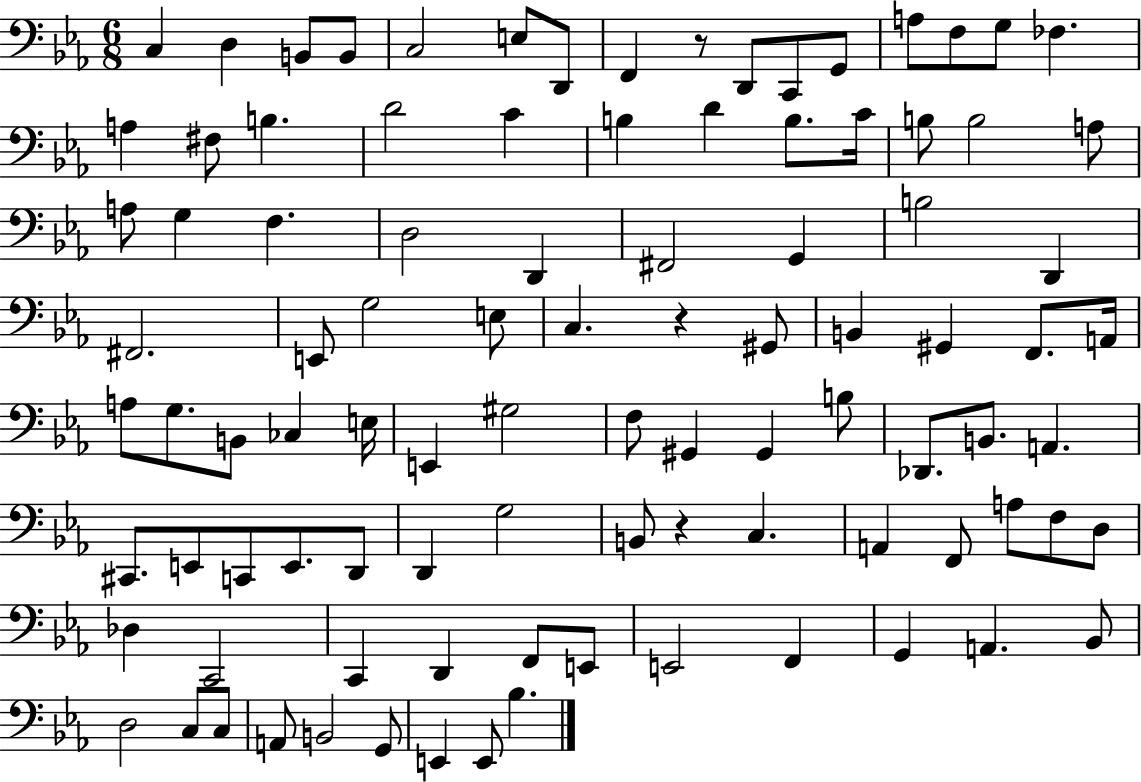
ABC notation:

X:1
T:
M:6/8
L:1/8
K:Eb clef=bass
C,2 D,2 =B,, =B,, | C,4 =E, D,, | F,,2 z D,, C,, G,, | =A, F, G, _F,3 |
=A,2 ^F, =B,3 | D4 C2 | =B,2 D2 =B,3/2 C/2 | =B, =B,4 =A, |
=A, G,2 F,3 | D,4 D,,2 | ^F,,4 G,,2 | =B,4 D,,2 |
^F,,6 | =E,, G,4 =E, | C,3 z2 ^G,, | =B,,2 ^G,,2 F,,3/2 =A,,/2 |
=A, G,3/2 =B,, _C,2 =E,/2 | =E,,2 ^G,4 | F, ^G,,2 ^G,,2 =B, | _D,,3/2 =B,,3/2 =A,,3 |
^C,,3/2 =E,, =C,, =E,,3/2 D,, | D,,2 G,4 | =B,, z2 C,3 | =A,,2 F,, =A, F, D, |
_D,2 C,,4 | C,,2 D,,2 F,, =E,, | =E,,4 F,,2 | G,,2 =A,,3 B,, |
D,4 C, C, | =A,, =B,,4 G,, | =E,,2 =E,, B,3 |]